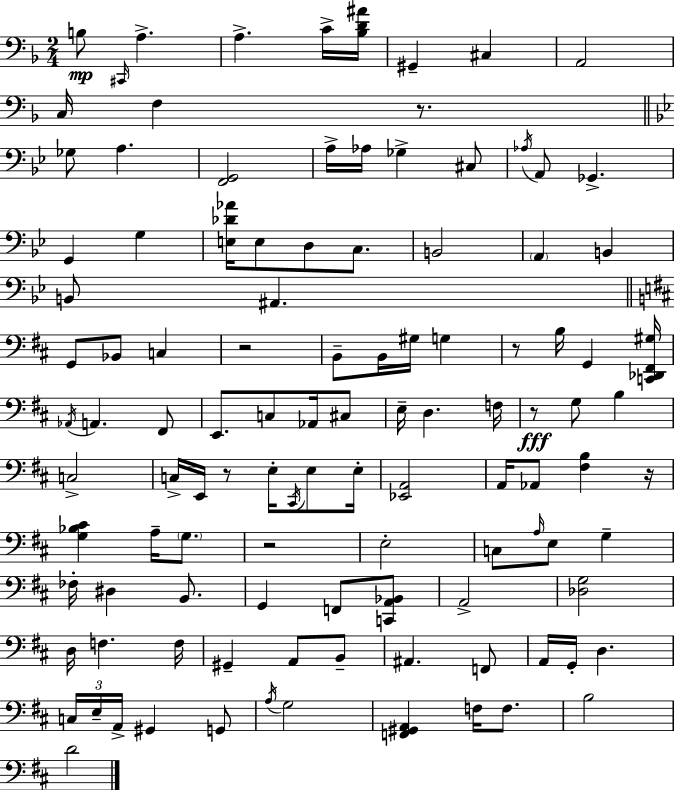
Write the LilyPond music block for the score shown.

{
  \clef bass
  \numericTimeSignature
  \time 2/4
  \key f \major
  b8\mp \grace { cis,16 } a4.-> | a4.-> c'16-> <bes d' ais'>16 | gis,4-- cis4 | a,2 | \break c16 f4 r8. | \bar "||" \break \key bes \major ges8 a4. | <f, g,>2 | a16-> aes16 ges4-> cis8 | \acciaccatura { aes16 } a,8 ges,4.-> | \break g,4 g4 | <e des' aes'>16 e8 d8 c8. | b,2 | \parenthesize a,4 b,4 | \break b,8 ais,4. | \bar "||" \break \key b \minor g,8 bes,8 c4 | r2 | b,8-- b,16 gis16 g4 | r8 b16 g,4 <c, des, fis, gis>16 | \break \acciaccatura { aes,16 } a,4. fis,8 | e,8. c8 aes,16 cis8 | e16-- d4. f16 | r8\fff g8 b4 | \break c2-> | c16-> e,16 r8 e16-. \acciaccatura { cis,16 } e8 e16-. | <ees, a,>2 | a,16 aes,8 <fis b>4 r16 | \break <g bes cis'>4 a16-- \parenthesize g8. | r2 | e2-. | c8 \grace { a16 } e8 g4-- | \break fes16-. dis4 b,8. | g,4 f,8 <c, a, bes,>8 | a,2-> | <des g>2 | \break d16 f4. f16 | gis,4-- a,8 b,8-- | ais,4. f,8 | a,16 g,16-. d4. | \break \tuplet 3/2 { c16 e16-- a,16-> } gis,4 g,8 | \acciaccatura { a16 } g2 | <f, gis, a,>4 f16 f8. | b2 | \break d'2 | \bar "|."
}